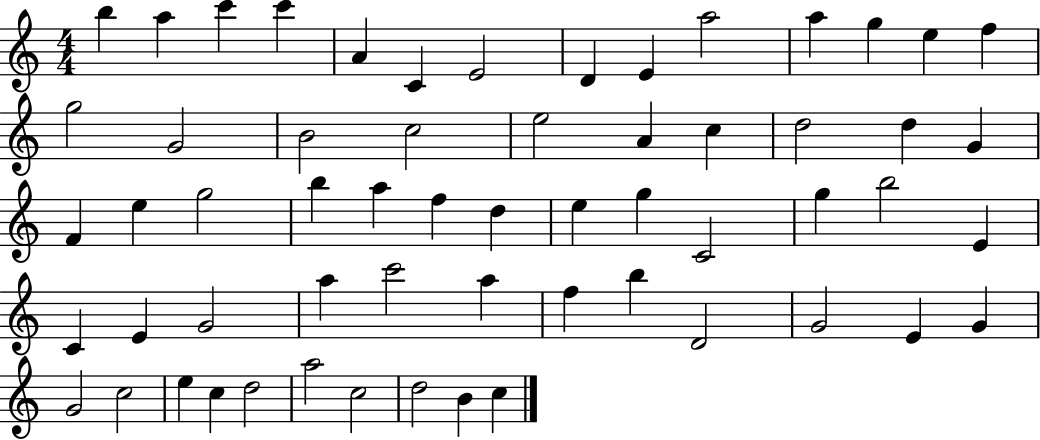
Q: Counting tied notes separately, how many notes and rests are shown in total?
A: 59